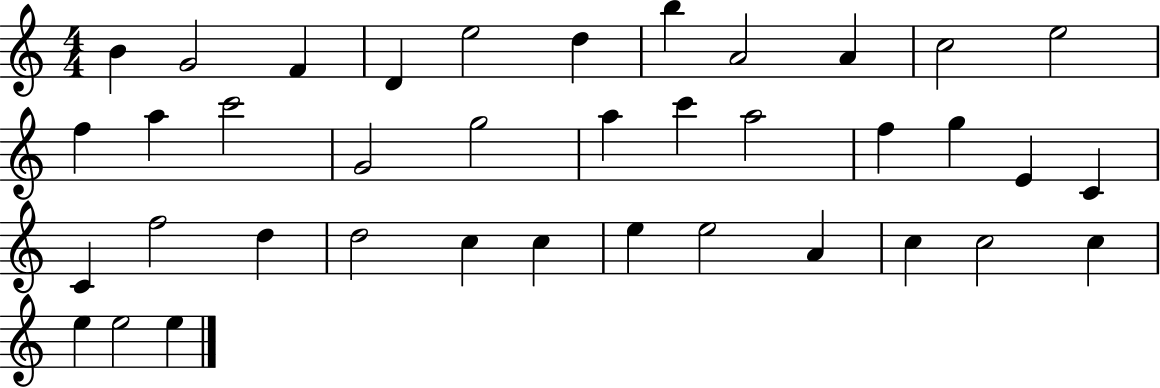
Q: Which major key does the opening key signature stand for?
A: C major